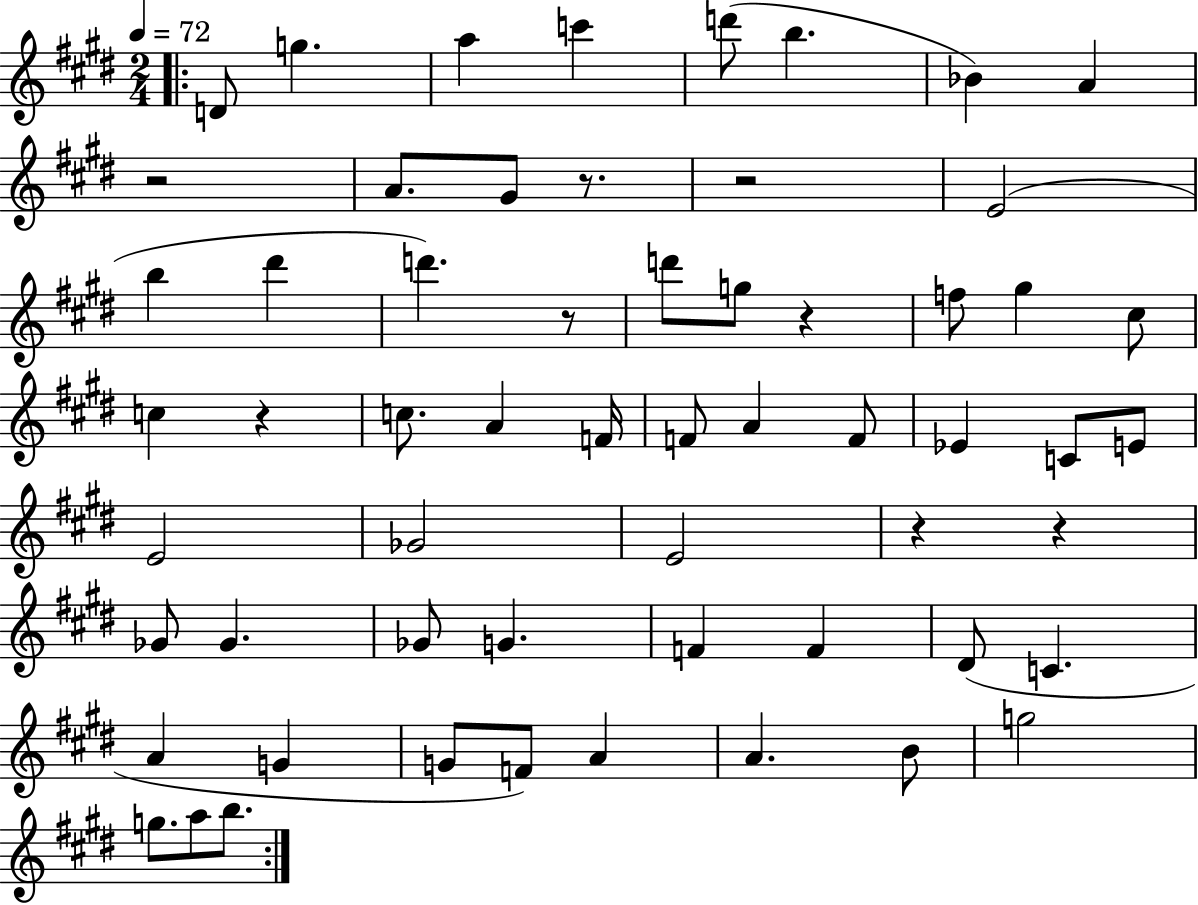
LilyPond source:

{
  \clef treble
  \numericTimeSignature
  \time 2/4
  \key e \major
  \tempo 4 = 72
  \repeat volta 2 { \bar ".|:" d'8 g''4. | a''4 c'''4 | d'''8( b''4. | bes'4) a'4 | \break r2 | a'8. gis'8 r8. | r2 | e'2( | \break b''4 dis'''4 | d'''4.) r8 | d'''8 g''8 r4 | f''8 gis''4 cis''8 | \break c''4 r4 | c''8. a'4 f'16 | f'8 a'4 f'8 | ees'4 c'8 e'8 | \break e'2 | ges'2 | e'2 | r4 r4 | \break ges'8 ges'4. | ges'8 g'4. | f'4 f'4 | dis'8( c'4. | \break a'4 g'4 | g'8 f'8) a'4 | a'4. b'8 | g''2 | \break g''8. a''8 b''8. | }
}